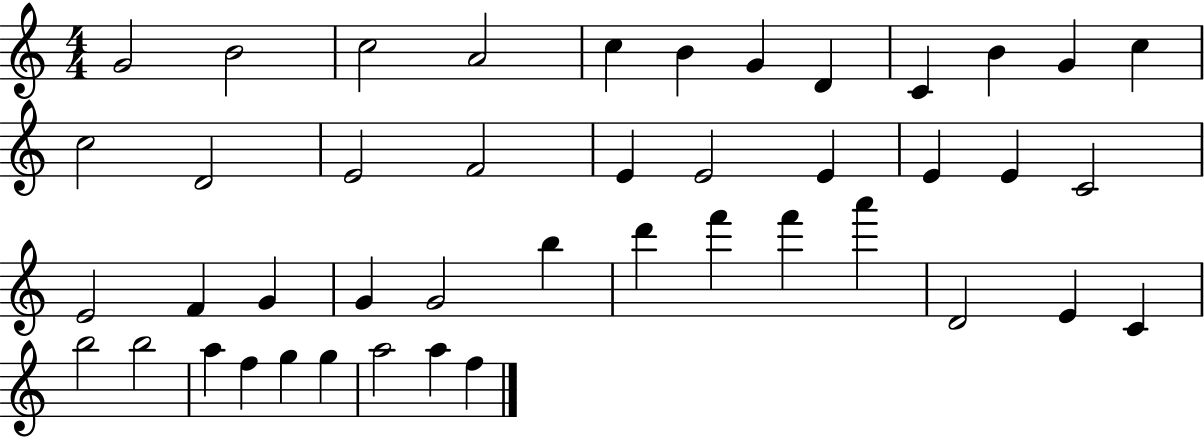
{
  \clef treble
  \numericTimeSignature
  \time 4/4
  \key c \major
  g'2 b'2 | c''2 a'2 | c''4 b'4 g'4 d'4 | c'4 b'4 g'4 c''4 | \break c''2 d'2 | e'2 f'2 | e'4 e'2 e'4 | e'4 e'4 c'2 | \break e'2 f'4 g'4 | g'4 g'2 b''4 | d'''4 f'''4 f'''4 a'''4 | d'2 e'4 c'4 | \break b''2 b''2 | a''4 f''4 g''4 g''4 | a''2 a''4 f''4 | \bar "|."
}